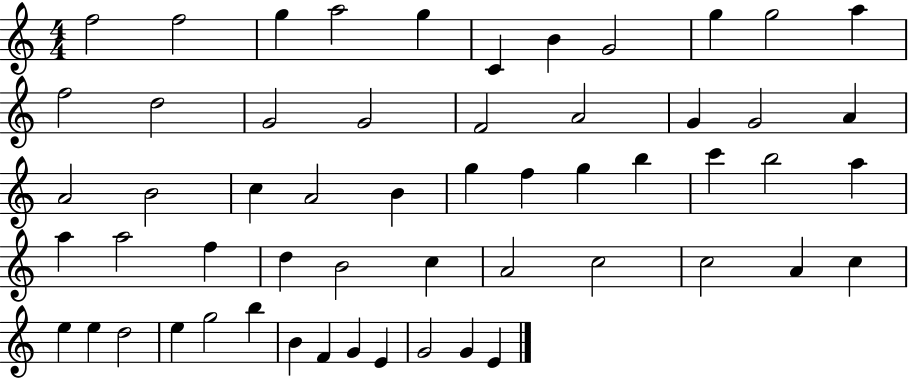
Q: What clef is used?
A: treble